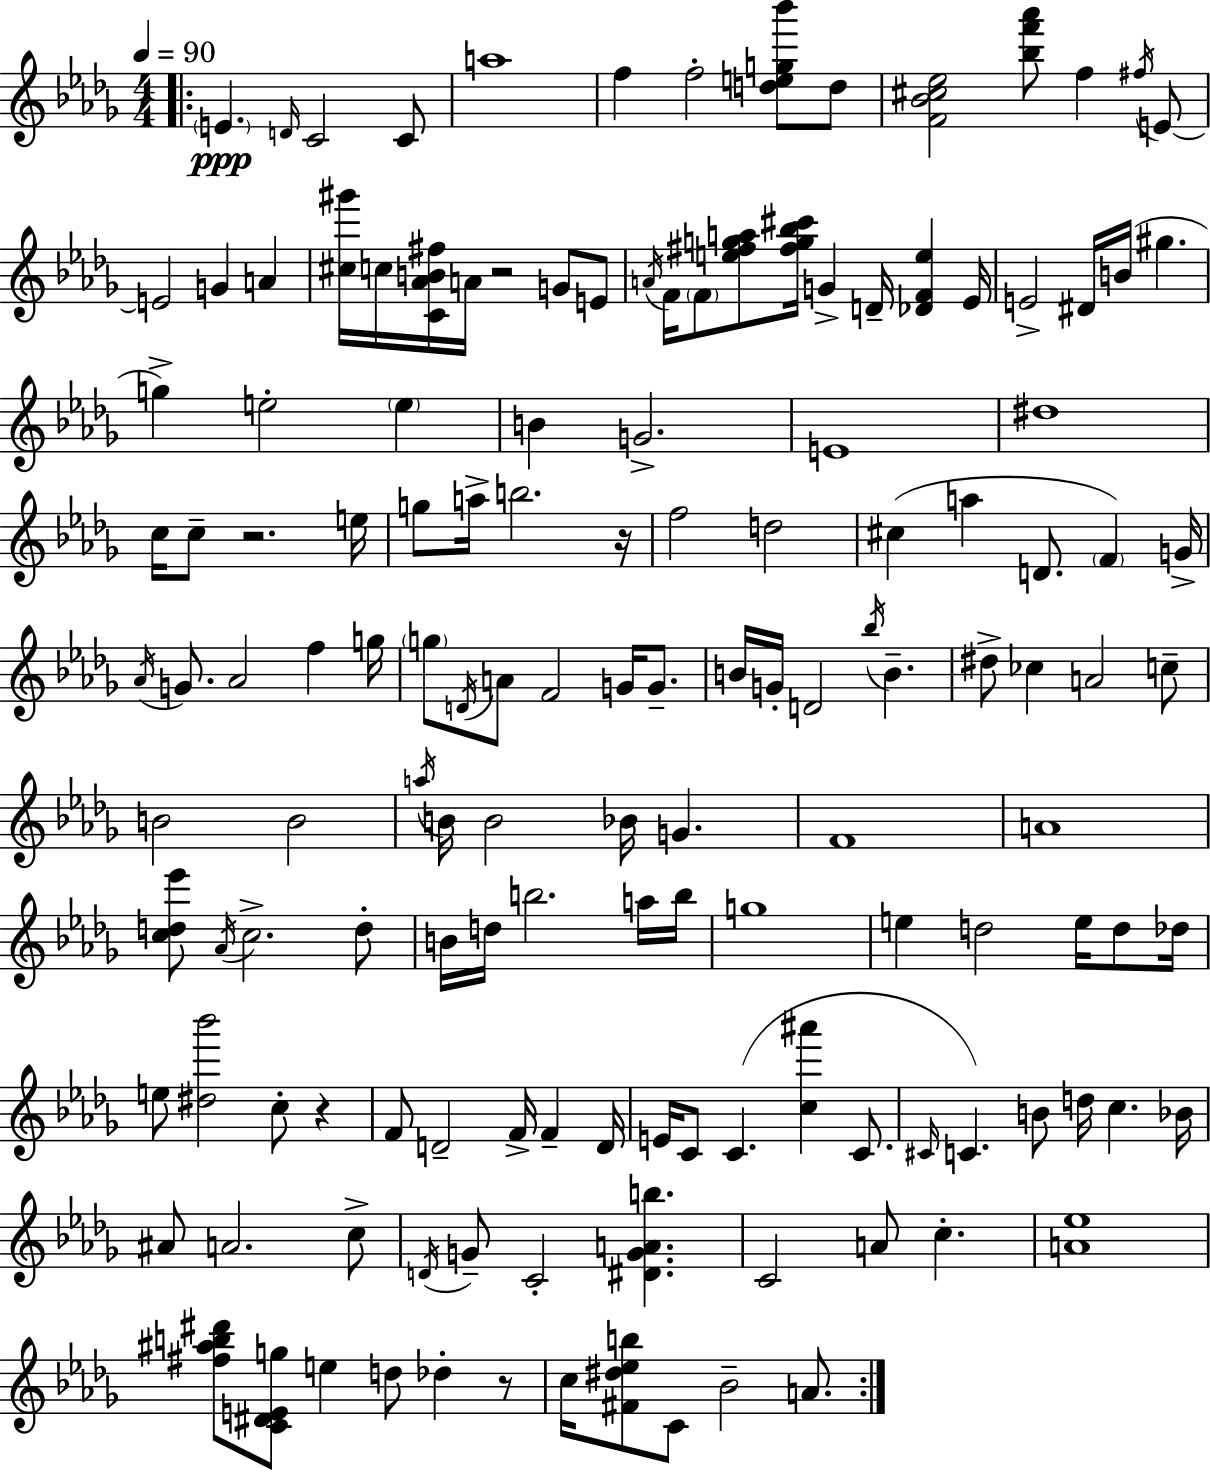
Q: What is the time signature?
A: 4/4